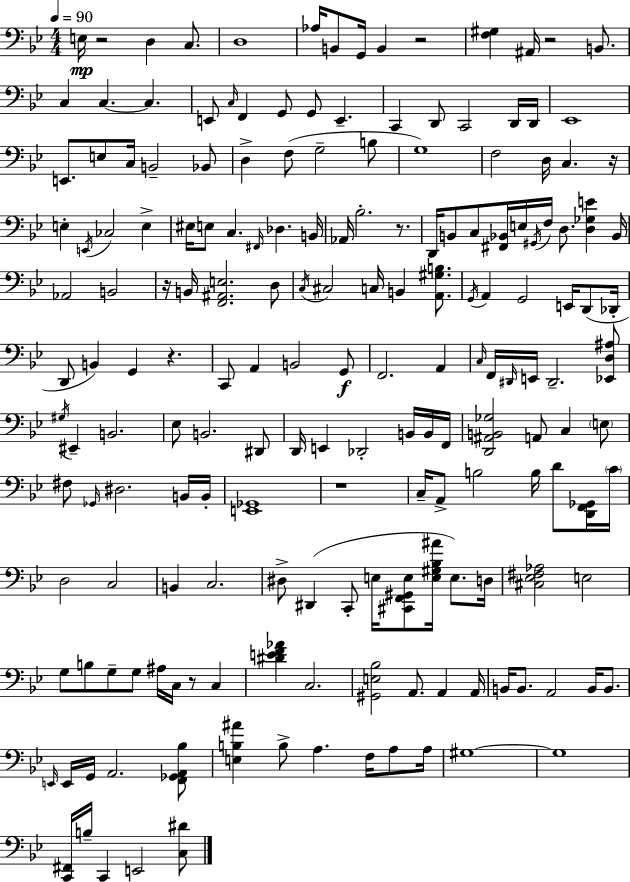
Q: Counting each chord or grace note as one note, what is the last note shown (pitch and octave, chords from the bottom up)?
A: [C3,D#4]